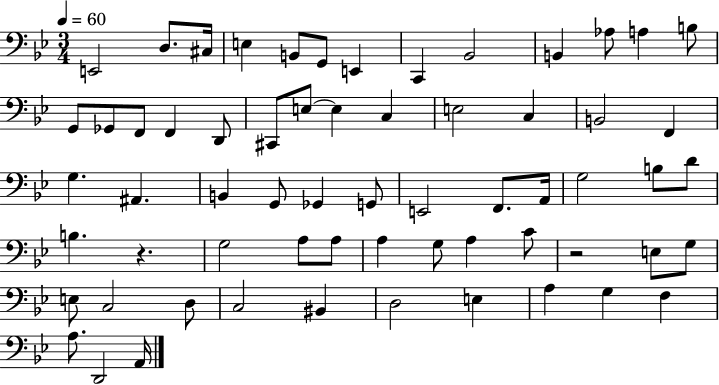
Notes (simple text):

E2/h D3/e. C#3/s E3/q B2/e G2/e E2/q C2/q Bb2/h B2/q Ab3/e A3/q B3/e G2/e Gb2/e F2/e F2/q D2/e C#2/e E3/e E3/q C3/q E3/h C3/q B2/h F2/q G3/q. A#2/q. B2/q G2/e Gb2/q G2/e E2/h F2/e. A2/s G3/h B3/e D4/e B3/q. R/q. G3/h A3/e A3/e A3/q G3/e A3/q C4/e R/h E3/e G3/e E3/e C3/h D3/e C3/h B#2/q D3/h E3/q A3/q G3/q F3/q A3/e. D2/h A2/s